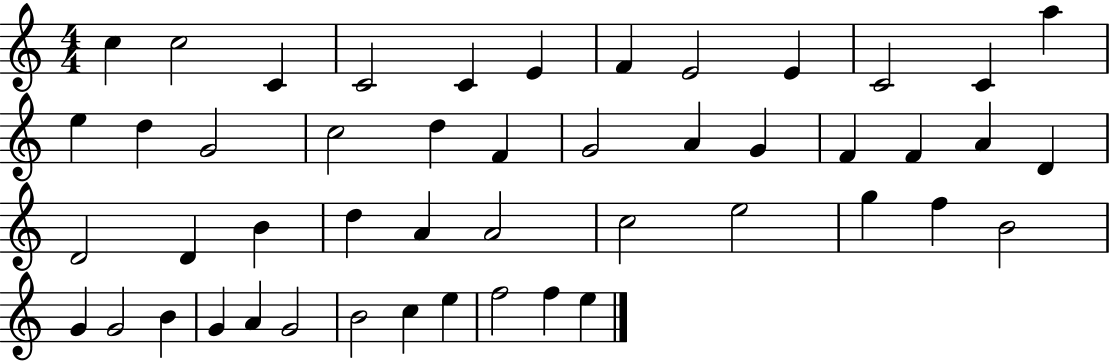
C5/q C5/h C4/q C4/h C4/q E4/q F4/q E4/h E4/q C4/h C4/q A5/q E5/q D5/q G4/h C5/h D5/q F4/q G4/h A4/q G4/q F4/q F4/q A4/q D4/q D4/h D4/q B4/q D5/q A4/q A4/h C5/h E5/h G5/q F5/q B4/h G4/q G4/h B4/q G4/q A4/q G4/h B4/h C5/q E5/q F5/h F5/q E5/q